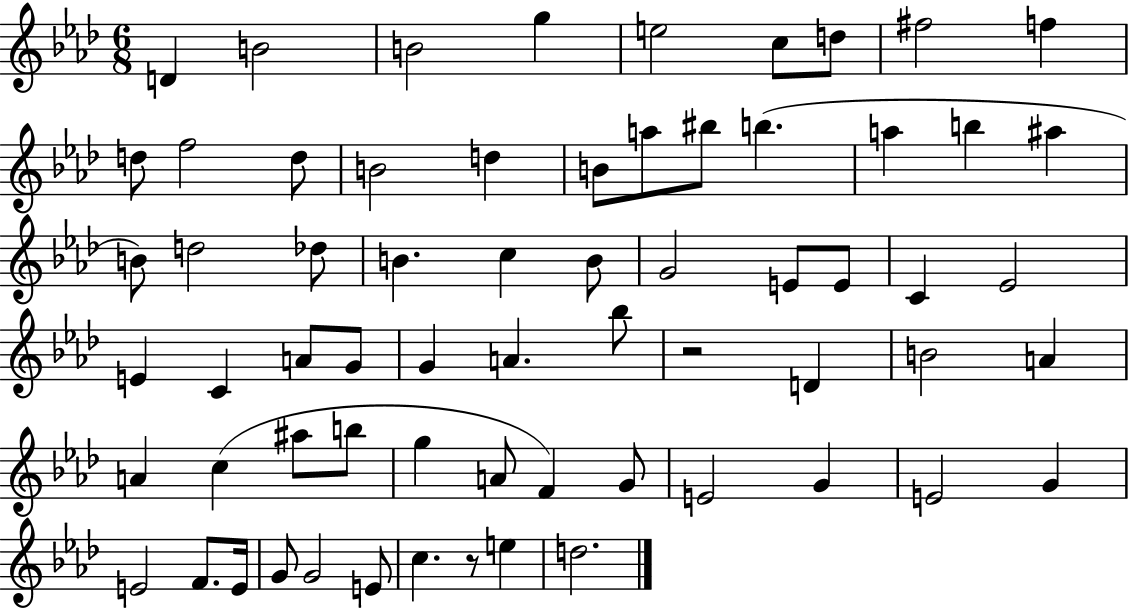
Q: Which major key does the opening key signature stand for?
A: Ab major